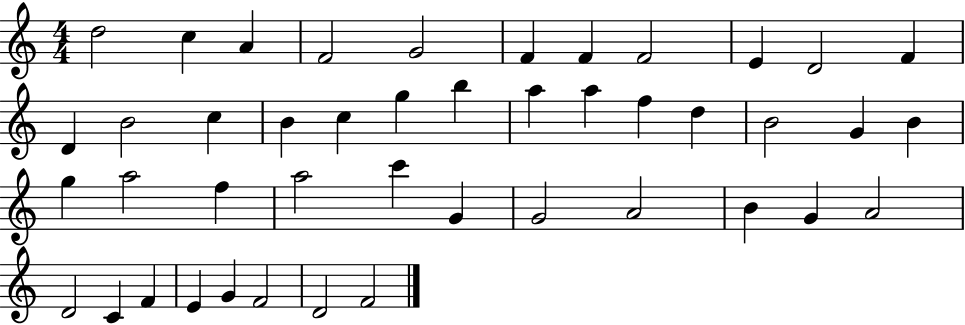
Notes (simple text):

D5/h C5/q A4/q F4/h G4/h F4/q F4/q F4/h E4/q D4/h F4/q D4/q B4/h C5/q B4/q C5/q G5/q B5/q A5/q A5/q F5/q D5/q B4/h G4/q B4/q G5/q A5/h F5/q A5/h C6/q G4/q G4/h A4/h B4/q G4/q A4/h D4/h C4/q F4/q E4/q G4/q F4/h D4/h F4/h